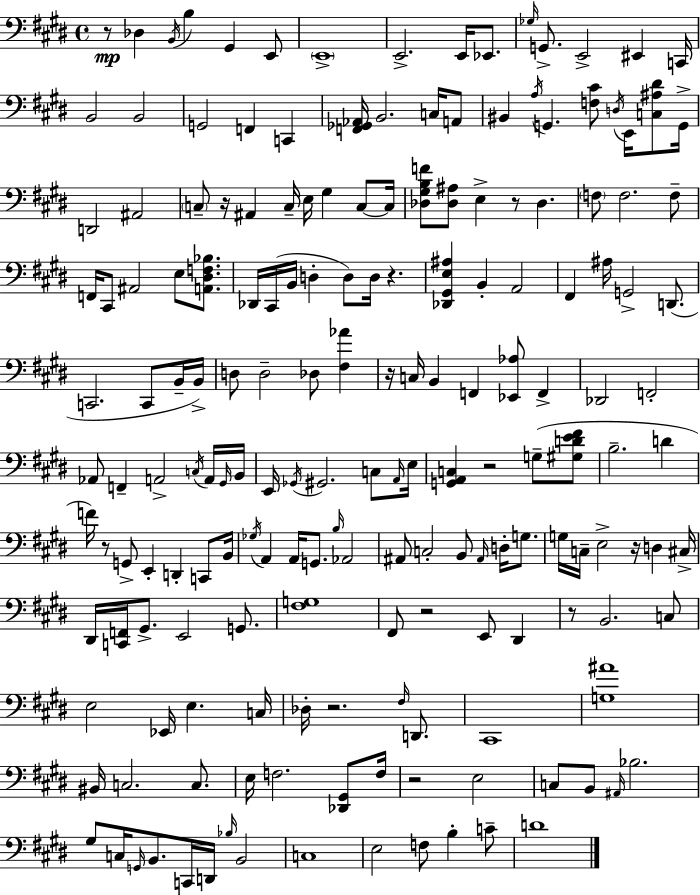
{
  \clef bass
  \time 4/4
  \defaultTimeSignature
  \key e \major
  r8\mp des4 \acciaccatura { b,16 } b4 gis,4 e,8 | \parenthesize e,1-> | e,2.-> e,16 ees,8. | \grace { ges16 } g,8.-> e,2-> eis,4 c,16 | \break b,2 b,2 | g,2 f,4 c,4 | <f, ges, aes,>16 b,2. c16 a,8 | bis,4 \acciaccatura { a16 } g,4. <f cis'>8 \acciaccatura { d16 } e,16 <c ais dis'>8 g,16-> | \break d,2 ais,2 | \parenthesize c8-- r16 ais,4 c16-- e16 gis4 c8~ c16 | <des gis b f'>8 <des ais>8 e4-> r8 des4. | \parenthesize f8 f2. f8-- | \break f,16 cis,8 ais,2 e8 <a, dis f bes>8. | des,16 cis,16( b,16 d4-. d8) d16 r4. | <des, gis, e ais>4 b,4-. a,2 | fis,4 ais16 g,2-> d,8.( | \break c,2. c,8 b,16-- b,16->) | d8 d2-- des8 <fis aes'>4 | r16 c16 b,4 f,4 <ees, aes>8 f,4-> | des,2 f,2-. | \break aes,8 f,4-- a,2-> \acciaccatura { c16 } a,16 \grace { gis,16 } b,16 | e,16 \acciaccatura { ges,16 } gis,2. c8 \grace { a,16 } e16 | <g, a, c>4 r2 g8--( <gis d' e' fis'>8 | b2.-- d'4 | \break f'16) r8 g,8-> e,4-. d,4-. c,8 b,16 | \acciaccatura { ges16 } a,4 a,16 g,8. \grace { b16 } aes,2 | ais,8 c2-. b,8 \grace { ais,16 } d16-. g8. | g16 c16-- e2-> r16 d4 cis16-> | \break dis,16 <c, f,>16 gis,8.-> e,2 g,8. | <fis g>1 | fis,8 r2 e,8 dis,4 | r8 b,2. c8 | \break e2 ees,16 e4. c16 | des16-. r2. \grace { fis16 } d,8. | cis,1 | <g ais'>1 | \break bis,16 c2. c8. | e16 f2. <des, gis,>8 f16 | r2 e2 | c8 b,8 \grace { ais,16 } bes2. | \break gis8 c16 \grace { g,16 } b,8. c,16 d,16 \grace { bes16 } b,2 | c1 | e2 f8 b4-. c'8-- | d'1 | \break \bar "|."
}